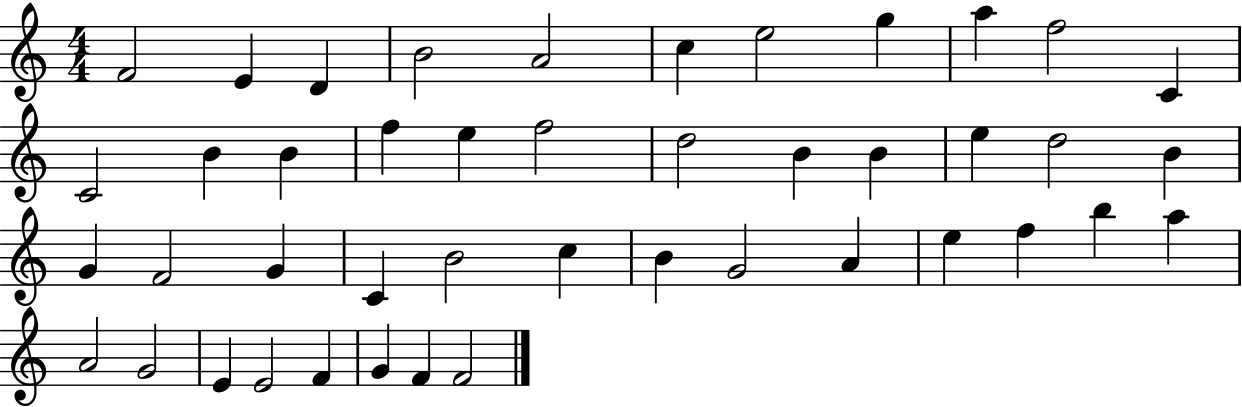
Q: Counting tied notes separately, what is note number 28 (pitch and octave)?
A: B4